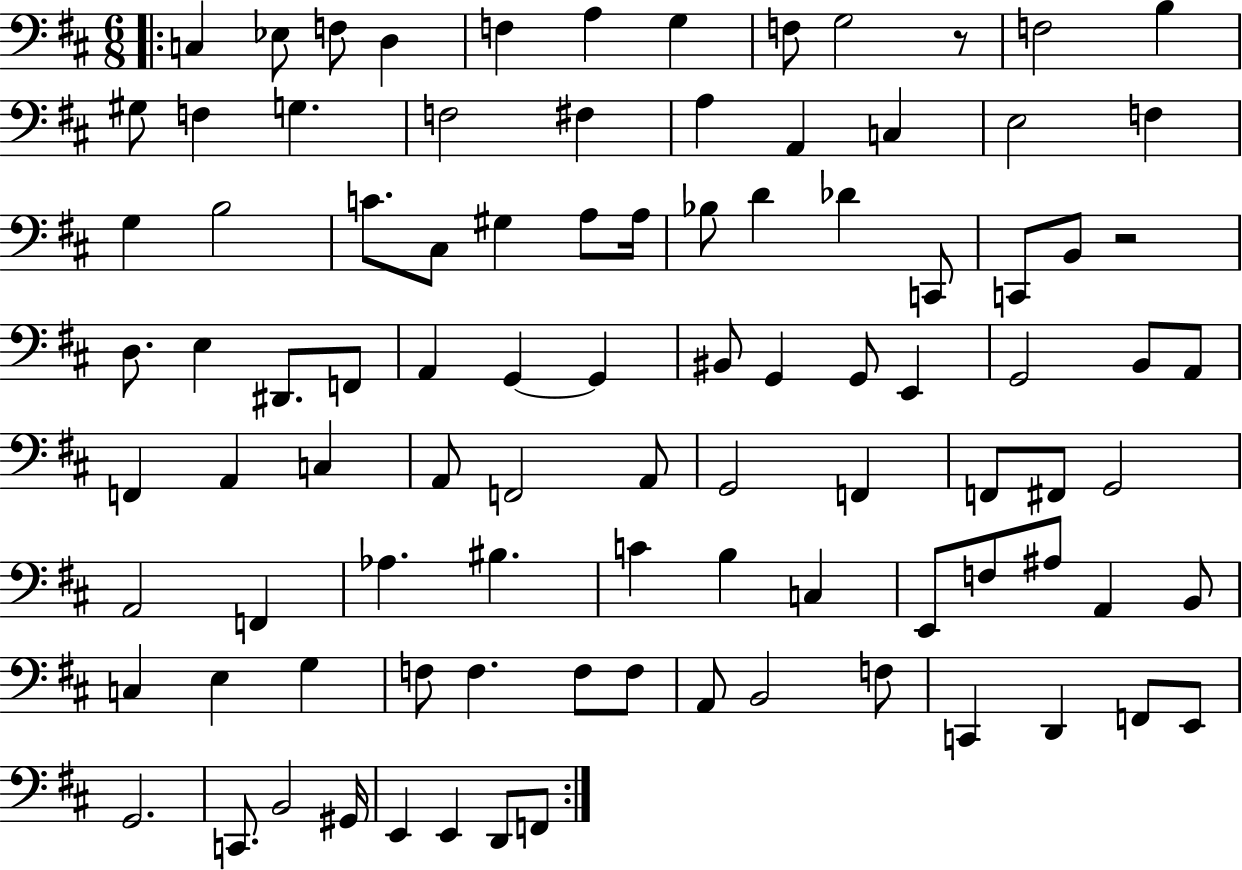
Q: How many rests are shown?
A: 2